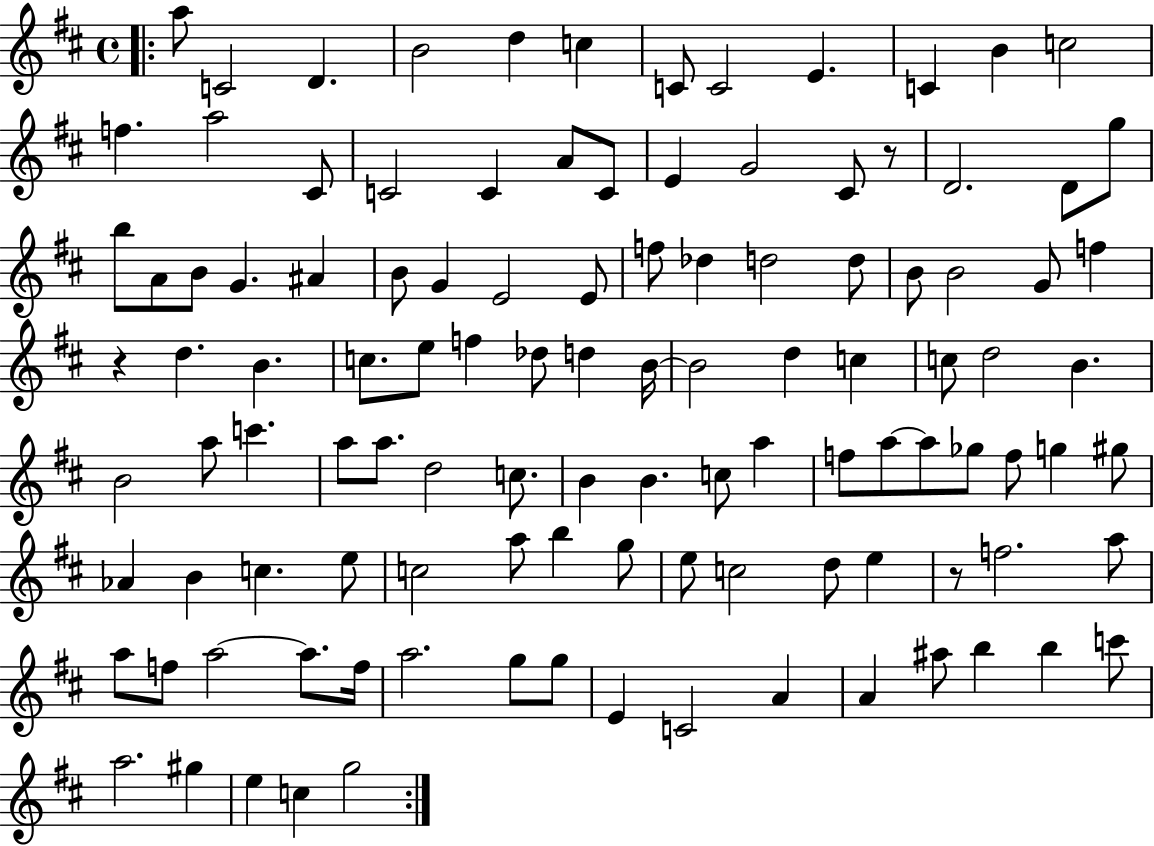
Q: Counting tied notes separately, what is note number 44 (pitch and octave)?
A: B4